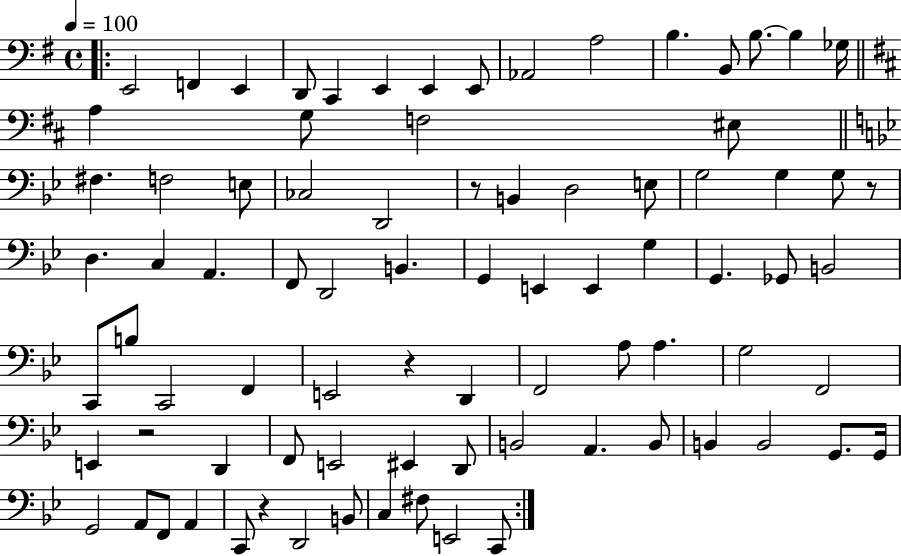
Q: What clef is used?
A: bass